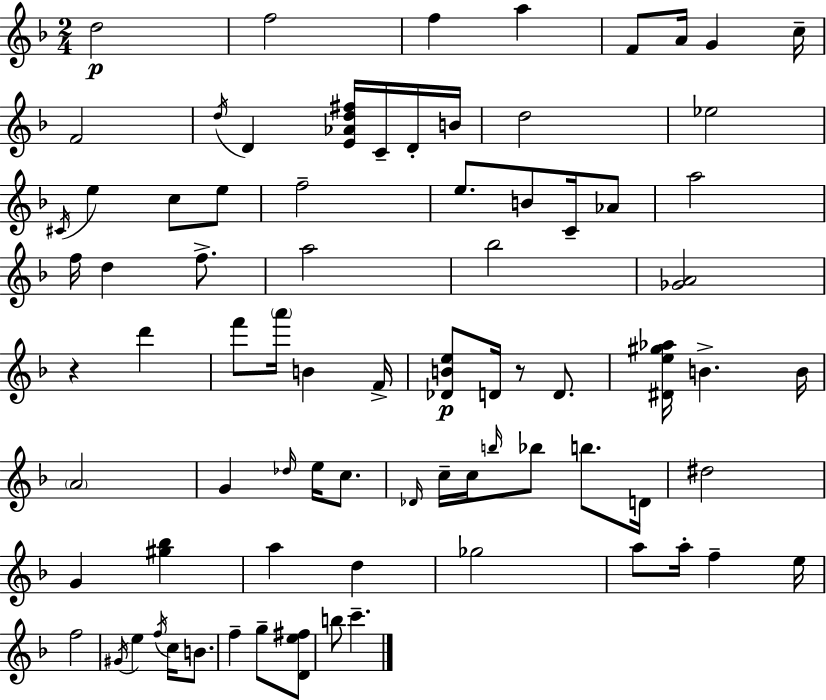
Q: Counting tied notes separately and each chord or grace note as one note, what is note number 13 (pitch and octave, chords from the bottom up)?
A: C4